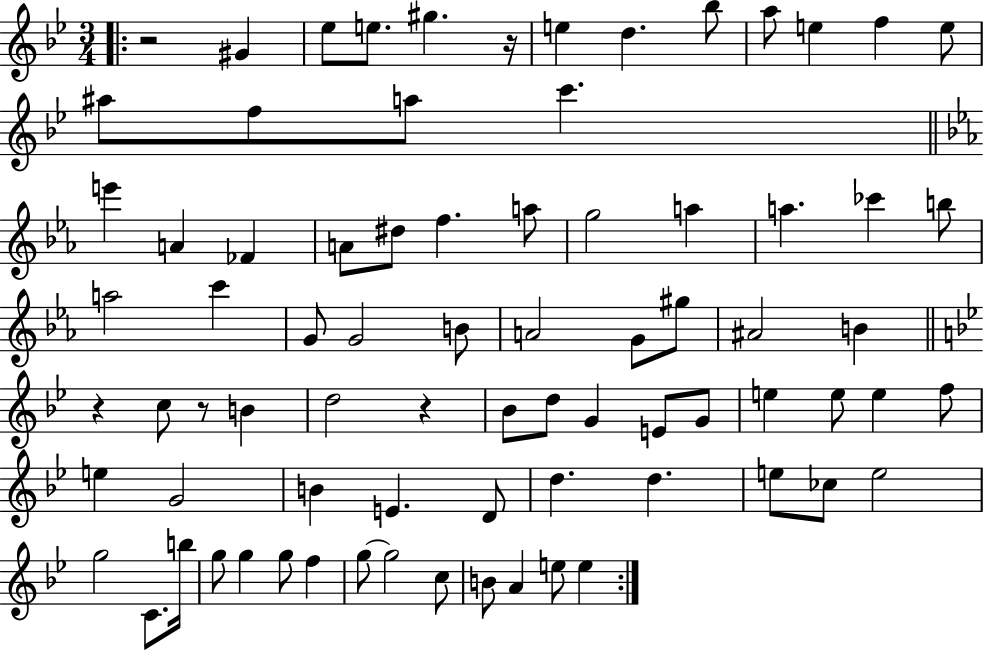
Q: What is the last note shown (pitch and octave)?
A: E5